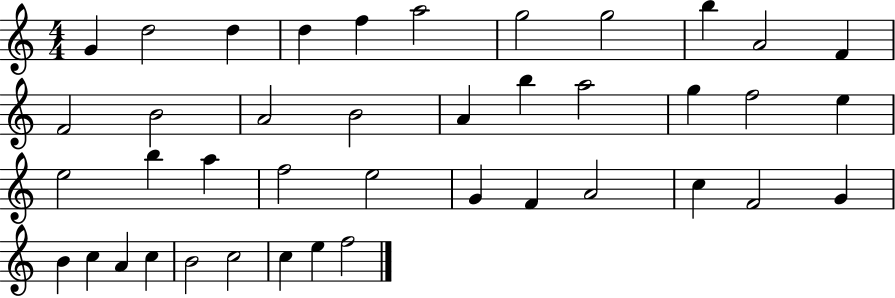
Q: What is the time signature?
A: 4/4